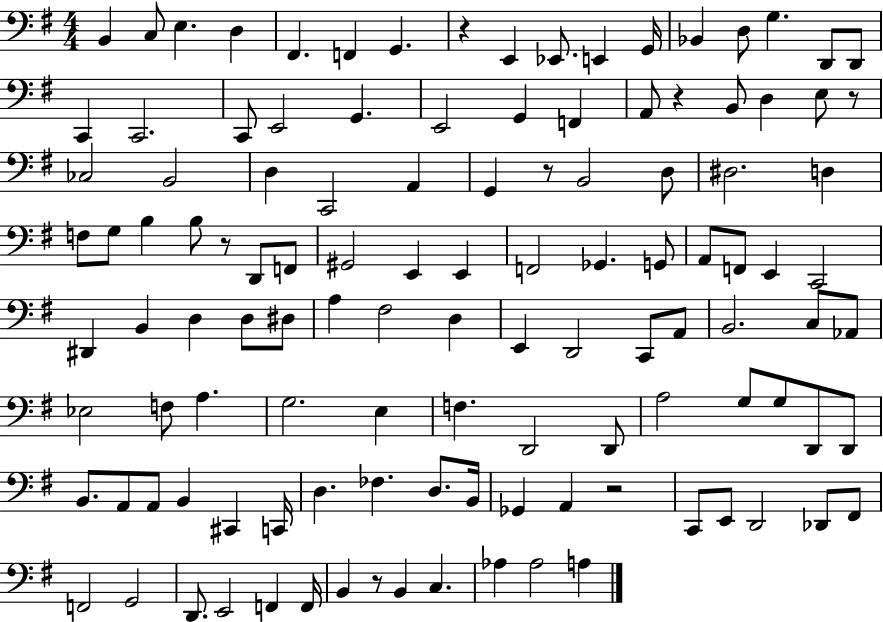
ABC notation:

X:1
T:
M:4/4
L:1/8
K:G clef=bass
B,,2 C, E,3 D,2 | F,,3 =F,,2 G,,3 | z2 E,,2 _E,,3/2 =E,,2 G,,/2 | _B,,2 D, G,3 D,, D,, |
C,,2 C,,6 | C,, E,,4 G,,3 | E,,4 G,,2 =F,,2 | A,, z2 B,, D,2 E, z |
_C,4 B,,4 | D,2 C,,4 A,,2 | G,,2 z B,,4 D, | ^D,6 =D,2 |
=F, G, B,2 B, z D,, =F,, | ^G,,4 E,,2 E,,2 | =F,,4 _G,,3 =G,, | A,, =F,, E,,2 C,,4 |
^D,,2 B,,2 =D,2 =D, ^D, | A,2 F,4 D,2 | E,,2 D,,4 C,, A,, | B,,6 C, _A,, |
_E,4 =F, A,3 | G,6 E,2 | =F,3 D,,4 D,, | A,4 G, G, D,, D,, |
B,,3/2 A,, A,, B,,2 ^C,,2 =C,,/2 | D,3 _F,3 D,3/2 B,,/2 | _G,,2 A,,2 z4 | C,, E,, D,,4 _D,, F,, |
=F,,4 G,,4 | D,,3/2 E,,4 =F,,2 =F,,/2 | B,,2 z B,,2 C,3 | _A,2 _A,4 =A,2 |]